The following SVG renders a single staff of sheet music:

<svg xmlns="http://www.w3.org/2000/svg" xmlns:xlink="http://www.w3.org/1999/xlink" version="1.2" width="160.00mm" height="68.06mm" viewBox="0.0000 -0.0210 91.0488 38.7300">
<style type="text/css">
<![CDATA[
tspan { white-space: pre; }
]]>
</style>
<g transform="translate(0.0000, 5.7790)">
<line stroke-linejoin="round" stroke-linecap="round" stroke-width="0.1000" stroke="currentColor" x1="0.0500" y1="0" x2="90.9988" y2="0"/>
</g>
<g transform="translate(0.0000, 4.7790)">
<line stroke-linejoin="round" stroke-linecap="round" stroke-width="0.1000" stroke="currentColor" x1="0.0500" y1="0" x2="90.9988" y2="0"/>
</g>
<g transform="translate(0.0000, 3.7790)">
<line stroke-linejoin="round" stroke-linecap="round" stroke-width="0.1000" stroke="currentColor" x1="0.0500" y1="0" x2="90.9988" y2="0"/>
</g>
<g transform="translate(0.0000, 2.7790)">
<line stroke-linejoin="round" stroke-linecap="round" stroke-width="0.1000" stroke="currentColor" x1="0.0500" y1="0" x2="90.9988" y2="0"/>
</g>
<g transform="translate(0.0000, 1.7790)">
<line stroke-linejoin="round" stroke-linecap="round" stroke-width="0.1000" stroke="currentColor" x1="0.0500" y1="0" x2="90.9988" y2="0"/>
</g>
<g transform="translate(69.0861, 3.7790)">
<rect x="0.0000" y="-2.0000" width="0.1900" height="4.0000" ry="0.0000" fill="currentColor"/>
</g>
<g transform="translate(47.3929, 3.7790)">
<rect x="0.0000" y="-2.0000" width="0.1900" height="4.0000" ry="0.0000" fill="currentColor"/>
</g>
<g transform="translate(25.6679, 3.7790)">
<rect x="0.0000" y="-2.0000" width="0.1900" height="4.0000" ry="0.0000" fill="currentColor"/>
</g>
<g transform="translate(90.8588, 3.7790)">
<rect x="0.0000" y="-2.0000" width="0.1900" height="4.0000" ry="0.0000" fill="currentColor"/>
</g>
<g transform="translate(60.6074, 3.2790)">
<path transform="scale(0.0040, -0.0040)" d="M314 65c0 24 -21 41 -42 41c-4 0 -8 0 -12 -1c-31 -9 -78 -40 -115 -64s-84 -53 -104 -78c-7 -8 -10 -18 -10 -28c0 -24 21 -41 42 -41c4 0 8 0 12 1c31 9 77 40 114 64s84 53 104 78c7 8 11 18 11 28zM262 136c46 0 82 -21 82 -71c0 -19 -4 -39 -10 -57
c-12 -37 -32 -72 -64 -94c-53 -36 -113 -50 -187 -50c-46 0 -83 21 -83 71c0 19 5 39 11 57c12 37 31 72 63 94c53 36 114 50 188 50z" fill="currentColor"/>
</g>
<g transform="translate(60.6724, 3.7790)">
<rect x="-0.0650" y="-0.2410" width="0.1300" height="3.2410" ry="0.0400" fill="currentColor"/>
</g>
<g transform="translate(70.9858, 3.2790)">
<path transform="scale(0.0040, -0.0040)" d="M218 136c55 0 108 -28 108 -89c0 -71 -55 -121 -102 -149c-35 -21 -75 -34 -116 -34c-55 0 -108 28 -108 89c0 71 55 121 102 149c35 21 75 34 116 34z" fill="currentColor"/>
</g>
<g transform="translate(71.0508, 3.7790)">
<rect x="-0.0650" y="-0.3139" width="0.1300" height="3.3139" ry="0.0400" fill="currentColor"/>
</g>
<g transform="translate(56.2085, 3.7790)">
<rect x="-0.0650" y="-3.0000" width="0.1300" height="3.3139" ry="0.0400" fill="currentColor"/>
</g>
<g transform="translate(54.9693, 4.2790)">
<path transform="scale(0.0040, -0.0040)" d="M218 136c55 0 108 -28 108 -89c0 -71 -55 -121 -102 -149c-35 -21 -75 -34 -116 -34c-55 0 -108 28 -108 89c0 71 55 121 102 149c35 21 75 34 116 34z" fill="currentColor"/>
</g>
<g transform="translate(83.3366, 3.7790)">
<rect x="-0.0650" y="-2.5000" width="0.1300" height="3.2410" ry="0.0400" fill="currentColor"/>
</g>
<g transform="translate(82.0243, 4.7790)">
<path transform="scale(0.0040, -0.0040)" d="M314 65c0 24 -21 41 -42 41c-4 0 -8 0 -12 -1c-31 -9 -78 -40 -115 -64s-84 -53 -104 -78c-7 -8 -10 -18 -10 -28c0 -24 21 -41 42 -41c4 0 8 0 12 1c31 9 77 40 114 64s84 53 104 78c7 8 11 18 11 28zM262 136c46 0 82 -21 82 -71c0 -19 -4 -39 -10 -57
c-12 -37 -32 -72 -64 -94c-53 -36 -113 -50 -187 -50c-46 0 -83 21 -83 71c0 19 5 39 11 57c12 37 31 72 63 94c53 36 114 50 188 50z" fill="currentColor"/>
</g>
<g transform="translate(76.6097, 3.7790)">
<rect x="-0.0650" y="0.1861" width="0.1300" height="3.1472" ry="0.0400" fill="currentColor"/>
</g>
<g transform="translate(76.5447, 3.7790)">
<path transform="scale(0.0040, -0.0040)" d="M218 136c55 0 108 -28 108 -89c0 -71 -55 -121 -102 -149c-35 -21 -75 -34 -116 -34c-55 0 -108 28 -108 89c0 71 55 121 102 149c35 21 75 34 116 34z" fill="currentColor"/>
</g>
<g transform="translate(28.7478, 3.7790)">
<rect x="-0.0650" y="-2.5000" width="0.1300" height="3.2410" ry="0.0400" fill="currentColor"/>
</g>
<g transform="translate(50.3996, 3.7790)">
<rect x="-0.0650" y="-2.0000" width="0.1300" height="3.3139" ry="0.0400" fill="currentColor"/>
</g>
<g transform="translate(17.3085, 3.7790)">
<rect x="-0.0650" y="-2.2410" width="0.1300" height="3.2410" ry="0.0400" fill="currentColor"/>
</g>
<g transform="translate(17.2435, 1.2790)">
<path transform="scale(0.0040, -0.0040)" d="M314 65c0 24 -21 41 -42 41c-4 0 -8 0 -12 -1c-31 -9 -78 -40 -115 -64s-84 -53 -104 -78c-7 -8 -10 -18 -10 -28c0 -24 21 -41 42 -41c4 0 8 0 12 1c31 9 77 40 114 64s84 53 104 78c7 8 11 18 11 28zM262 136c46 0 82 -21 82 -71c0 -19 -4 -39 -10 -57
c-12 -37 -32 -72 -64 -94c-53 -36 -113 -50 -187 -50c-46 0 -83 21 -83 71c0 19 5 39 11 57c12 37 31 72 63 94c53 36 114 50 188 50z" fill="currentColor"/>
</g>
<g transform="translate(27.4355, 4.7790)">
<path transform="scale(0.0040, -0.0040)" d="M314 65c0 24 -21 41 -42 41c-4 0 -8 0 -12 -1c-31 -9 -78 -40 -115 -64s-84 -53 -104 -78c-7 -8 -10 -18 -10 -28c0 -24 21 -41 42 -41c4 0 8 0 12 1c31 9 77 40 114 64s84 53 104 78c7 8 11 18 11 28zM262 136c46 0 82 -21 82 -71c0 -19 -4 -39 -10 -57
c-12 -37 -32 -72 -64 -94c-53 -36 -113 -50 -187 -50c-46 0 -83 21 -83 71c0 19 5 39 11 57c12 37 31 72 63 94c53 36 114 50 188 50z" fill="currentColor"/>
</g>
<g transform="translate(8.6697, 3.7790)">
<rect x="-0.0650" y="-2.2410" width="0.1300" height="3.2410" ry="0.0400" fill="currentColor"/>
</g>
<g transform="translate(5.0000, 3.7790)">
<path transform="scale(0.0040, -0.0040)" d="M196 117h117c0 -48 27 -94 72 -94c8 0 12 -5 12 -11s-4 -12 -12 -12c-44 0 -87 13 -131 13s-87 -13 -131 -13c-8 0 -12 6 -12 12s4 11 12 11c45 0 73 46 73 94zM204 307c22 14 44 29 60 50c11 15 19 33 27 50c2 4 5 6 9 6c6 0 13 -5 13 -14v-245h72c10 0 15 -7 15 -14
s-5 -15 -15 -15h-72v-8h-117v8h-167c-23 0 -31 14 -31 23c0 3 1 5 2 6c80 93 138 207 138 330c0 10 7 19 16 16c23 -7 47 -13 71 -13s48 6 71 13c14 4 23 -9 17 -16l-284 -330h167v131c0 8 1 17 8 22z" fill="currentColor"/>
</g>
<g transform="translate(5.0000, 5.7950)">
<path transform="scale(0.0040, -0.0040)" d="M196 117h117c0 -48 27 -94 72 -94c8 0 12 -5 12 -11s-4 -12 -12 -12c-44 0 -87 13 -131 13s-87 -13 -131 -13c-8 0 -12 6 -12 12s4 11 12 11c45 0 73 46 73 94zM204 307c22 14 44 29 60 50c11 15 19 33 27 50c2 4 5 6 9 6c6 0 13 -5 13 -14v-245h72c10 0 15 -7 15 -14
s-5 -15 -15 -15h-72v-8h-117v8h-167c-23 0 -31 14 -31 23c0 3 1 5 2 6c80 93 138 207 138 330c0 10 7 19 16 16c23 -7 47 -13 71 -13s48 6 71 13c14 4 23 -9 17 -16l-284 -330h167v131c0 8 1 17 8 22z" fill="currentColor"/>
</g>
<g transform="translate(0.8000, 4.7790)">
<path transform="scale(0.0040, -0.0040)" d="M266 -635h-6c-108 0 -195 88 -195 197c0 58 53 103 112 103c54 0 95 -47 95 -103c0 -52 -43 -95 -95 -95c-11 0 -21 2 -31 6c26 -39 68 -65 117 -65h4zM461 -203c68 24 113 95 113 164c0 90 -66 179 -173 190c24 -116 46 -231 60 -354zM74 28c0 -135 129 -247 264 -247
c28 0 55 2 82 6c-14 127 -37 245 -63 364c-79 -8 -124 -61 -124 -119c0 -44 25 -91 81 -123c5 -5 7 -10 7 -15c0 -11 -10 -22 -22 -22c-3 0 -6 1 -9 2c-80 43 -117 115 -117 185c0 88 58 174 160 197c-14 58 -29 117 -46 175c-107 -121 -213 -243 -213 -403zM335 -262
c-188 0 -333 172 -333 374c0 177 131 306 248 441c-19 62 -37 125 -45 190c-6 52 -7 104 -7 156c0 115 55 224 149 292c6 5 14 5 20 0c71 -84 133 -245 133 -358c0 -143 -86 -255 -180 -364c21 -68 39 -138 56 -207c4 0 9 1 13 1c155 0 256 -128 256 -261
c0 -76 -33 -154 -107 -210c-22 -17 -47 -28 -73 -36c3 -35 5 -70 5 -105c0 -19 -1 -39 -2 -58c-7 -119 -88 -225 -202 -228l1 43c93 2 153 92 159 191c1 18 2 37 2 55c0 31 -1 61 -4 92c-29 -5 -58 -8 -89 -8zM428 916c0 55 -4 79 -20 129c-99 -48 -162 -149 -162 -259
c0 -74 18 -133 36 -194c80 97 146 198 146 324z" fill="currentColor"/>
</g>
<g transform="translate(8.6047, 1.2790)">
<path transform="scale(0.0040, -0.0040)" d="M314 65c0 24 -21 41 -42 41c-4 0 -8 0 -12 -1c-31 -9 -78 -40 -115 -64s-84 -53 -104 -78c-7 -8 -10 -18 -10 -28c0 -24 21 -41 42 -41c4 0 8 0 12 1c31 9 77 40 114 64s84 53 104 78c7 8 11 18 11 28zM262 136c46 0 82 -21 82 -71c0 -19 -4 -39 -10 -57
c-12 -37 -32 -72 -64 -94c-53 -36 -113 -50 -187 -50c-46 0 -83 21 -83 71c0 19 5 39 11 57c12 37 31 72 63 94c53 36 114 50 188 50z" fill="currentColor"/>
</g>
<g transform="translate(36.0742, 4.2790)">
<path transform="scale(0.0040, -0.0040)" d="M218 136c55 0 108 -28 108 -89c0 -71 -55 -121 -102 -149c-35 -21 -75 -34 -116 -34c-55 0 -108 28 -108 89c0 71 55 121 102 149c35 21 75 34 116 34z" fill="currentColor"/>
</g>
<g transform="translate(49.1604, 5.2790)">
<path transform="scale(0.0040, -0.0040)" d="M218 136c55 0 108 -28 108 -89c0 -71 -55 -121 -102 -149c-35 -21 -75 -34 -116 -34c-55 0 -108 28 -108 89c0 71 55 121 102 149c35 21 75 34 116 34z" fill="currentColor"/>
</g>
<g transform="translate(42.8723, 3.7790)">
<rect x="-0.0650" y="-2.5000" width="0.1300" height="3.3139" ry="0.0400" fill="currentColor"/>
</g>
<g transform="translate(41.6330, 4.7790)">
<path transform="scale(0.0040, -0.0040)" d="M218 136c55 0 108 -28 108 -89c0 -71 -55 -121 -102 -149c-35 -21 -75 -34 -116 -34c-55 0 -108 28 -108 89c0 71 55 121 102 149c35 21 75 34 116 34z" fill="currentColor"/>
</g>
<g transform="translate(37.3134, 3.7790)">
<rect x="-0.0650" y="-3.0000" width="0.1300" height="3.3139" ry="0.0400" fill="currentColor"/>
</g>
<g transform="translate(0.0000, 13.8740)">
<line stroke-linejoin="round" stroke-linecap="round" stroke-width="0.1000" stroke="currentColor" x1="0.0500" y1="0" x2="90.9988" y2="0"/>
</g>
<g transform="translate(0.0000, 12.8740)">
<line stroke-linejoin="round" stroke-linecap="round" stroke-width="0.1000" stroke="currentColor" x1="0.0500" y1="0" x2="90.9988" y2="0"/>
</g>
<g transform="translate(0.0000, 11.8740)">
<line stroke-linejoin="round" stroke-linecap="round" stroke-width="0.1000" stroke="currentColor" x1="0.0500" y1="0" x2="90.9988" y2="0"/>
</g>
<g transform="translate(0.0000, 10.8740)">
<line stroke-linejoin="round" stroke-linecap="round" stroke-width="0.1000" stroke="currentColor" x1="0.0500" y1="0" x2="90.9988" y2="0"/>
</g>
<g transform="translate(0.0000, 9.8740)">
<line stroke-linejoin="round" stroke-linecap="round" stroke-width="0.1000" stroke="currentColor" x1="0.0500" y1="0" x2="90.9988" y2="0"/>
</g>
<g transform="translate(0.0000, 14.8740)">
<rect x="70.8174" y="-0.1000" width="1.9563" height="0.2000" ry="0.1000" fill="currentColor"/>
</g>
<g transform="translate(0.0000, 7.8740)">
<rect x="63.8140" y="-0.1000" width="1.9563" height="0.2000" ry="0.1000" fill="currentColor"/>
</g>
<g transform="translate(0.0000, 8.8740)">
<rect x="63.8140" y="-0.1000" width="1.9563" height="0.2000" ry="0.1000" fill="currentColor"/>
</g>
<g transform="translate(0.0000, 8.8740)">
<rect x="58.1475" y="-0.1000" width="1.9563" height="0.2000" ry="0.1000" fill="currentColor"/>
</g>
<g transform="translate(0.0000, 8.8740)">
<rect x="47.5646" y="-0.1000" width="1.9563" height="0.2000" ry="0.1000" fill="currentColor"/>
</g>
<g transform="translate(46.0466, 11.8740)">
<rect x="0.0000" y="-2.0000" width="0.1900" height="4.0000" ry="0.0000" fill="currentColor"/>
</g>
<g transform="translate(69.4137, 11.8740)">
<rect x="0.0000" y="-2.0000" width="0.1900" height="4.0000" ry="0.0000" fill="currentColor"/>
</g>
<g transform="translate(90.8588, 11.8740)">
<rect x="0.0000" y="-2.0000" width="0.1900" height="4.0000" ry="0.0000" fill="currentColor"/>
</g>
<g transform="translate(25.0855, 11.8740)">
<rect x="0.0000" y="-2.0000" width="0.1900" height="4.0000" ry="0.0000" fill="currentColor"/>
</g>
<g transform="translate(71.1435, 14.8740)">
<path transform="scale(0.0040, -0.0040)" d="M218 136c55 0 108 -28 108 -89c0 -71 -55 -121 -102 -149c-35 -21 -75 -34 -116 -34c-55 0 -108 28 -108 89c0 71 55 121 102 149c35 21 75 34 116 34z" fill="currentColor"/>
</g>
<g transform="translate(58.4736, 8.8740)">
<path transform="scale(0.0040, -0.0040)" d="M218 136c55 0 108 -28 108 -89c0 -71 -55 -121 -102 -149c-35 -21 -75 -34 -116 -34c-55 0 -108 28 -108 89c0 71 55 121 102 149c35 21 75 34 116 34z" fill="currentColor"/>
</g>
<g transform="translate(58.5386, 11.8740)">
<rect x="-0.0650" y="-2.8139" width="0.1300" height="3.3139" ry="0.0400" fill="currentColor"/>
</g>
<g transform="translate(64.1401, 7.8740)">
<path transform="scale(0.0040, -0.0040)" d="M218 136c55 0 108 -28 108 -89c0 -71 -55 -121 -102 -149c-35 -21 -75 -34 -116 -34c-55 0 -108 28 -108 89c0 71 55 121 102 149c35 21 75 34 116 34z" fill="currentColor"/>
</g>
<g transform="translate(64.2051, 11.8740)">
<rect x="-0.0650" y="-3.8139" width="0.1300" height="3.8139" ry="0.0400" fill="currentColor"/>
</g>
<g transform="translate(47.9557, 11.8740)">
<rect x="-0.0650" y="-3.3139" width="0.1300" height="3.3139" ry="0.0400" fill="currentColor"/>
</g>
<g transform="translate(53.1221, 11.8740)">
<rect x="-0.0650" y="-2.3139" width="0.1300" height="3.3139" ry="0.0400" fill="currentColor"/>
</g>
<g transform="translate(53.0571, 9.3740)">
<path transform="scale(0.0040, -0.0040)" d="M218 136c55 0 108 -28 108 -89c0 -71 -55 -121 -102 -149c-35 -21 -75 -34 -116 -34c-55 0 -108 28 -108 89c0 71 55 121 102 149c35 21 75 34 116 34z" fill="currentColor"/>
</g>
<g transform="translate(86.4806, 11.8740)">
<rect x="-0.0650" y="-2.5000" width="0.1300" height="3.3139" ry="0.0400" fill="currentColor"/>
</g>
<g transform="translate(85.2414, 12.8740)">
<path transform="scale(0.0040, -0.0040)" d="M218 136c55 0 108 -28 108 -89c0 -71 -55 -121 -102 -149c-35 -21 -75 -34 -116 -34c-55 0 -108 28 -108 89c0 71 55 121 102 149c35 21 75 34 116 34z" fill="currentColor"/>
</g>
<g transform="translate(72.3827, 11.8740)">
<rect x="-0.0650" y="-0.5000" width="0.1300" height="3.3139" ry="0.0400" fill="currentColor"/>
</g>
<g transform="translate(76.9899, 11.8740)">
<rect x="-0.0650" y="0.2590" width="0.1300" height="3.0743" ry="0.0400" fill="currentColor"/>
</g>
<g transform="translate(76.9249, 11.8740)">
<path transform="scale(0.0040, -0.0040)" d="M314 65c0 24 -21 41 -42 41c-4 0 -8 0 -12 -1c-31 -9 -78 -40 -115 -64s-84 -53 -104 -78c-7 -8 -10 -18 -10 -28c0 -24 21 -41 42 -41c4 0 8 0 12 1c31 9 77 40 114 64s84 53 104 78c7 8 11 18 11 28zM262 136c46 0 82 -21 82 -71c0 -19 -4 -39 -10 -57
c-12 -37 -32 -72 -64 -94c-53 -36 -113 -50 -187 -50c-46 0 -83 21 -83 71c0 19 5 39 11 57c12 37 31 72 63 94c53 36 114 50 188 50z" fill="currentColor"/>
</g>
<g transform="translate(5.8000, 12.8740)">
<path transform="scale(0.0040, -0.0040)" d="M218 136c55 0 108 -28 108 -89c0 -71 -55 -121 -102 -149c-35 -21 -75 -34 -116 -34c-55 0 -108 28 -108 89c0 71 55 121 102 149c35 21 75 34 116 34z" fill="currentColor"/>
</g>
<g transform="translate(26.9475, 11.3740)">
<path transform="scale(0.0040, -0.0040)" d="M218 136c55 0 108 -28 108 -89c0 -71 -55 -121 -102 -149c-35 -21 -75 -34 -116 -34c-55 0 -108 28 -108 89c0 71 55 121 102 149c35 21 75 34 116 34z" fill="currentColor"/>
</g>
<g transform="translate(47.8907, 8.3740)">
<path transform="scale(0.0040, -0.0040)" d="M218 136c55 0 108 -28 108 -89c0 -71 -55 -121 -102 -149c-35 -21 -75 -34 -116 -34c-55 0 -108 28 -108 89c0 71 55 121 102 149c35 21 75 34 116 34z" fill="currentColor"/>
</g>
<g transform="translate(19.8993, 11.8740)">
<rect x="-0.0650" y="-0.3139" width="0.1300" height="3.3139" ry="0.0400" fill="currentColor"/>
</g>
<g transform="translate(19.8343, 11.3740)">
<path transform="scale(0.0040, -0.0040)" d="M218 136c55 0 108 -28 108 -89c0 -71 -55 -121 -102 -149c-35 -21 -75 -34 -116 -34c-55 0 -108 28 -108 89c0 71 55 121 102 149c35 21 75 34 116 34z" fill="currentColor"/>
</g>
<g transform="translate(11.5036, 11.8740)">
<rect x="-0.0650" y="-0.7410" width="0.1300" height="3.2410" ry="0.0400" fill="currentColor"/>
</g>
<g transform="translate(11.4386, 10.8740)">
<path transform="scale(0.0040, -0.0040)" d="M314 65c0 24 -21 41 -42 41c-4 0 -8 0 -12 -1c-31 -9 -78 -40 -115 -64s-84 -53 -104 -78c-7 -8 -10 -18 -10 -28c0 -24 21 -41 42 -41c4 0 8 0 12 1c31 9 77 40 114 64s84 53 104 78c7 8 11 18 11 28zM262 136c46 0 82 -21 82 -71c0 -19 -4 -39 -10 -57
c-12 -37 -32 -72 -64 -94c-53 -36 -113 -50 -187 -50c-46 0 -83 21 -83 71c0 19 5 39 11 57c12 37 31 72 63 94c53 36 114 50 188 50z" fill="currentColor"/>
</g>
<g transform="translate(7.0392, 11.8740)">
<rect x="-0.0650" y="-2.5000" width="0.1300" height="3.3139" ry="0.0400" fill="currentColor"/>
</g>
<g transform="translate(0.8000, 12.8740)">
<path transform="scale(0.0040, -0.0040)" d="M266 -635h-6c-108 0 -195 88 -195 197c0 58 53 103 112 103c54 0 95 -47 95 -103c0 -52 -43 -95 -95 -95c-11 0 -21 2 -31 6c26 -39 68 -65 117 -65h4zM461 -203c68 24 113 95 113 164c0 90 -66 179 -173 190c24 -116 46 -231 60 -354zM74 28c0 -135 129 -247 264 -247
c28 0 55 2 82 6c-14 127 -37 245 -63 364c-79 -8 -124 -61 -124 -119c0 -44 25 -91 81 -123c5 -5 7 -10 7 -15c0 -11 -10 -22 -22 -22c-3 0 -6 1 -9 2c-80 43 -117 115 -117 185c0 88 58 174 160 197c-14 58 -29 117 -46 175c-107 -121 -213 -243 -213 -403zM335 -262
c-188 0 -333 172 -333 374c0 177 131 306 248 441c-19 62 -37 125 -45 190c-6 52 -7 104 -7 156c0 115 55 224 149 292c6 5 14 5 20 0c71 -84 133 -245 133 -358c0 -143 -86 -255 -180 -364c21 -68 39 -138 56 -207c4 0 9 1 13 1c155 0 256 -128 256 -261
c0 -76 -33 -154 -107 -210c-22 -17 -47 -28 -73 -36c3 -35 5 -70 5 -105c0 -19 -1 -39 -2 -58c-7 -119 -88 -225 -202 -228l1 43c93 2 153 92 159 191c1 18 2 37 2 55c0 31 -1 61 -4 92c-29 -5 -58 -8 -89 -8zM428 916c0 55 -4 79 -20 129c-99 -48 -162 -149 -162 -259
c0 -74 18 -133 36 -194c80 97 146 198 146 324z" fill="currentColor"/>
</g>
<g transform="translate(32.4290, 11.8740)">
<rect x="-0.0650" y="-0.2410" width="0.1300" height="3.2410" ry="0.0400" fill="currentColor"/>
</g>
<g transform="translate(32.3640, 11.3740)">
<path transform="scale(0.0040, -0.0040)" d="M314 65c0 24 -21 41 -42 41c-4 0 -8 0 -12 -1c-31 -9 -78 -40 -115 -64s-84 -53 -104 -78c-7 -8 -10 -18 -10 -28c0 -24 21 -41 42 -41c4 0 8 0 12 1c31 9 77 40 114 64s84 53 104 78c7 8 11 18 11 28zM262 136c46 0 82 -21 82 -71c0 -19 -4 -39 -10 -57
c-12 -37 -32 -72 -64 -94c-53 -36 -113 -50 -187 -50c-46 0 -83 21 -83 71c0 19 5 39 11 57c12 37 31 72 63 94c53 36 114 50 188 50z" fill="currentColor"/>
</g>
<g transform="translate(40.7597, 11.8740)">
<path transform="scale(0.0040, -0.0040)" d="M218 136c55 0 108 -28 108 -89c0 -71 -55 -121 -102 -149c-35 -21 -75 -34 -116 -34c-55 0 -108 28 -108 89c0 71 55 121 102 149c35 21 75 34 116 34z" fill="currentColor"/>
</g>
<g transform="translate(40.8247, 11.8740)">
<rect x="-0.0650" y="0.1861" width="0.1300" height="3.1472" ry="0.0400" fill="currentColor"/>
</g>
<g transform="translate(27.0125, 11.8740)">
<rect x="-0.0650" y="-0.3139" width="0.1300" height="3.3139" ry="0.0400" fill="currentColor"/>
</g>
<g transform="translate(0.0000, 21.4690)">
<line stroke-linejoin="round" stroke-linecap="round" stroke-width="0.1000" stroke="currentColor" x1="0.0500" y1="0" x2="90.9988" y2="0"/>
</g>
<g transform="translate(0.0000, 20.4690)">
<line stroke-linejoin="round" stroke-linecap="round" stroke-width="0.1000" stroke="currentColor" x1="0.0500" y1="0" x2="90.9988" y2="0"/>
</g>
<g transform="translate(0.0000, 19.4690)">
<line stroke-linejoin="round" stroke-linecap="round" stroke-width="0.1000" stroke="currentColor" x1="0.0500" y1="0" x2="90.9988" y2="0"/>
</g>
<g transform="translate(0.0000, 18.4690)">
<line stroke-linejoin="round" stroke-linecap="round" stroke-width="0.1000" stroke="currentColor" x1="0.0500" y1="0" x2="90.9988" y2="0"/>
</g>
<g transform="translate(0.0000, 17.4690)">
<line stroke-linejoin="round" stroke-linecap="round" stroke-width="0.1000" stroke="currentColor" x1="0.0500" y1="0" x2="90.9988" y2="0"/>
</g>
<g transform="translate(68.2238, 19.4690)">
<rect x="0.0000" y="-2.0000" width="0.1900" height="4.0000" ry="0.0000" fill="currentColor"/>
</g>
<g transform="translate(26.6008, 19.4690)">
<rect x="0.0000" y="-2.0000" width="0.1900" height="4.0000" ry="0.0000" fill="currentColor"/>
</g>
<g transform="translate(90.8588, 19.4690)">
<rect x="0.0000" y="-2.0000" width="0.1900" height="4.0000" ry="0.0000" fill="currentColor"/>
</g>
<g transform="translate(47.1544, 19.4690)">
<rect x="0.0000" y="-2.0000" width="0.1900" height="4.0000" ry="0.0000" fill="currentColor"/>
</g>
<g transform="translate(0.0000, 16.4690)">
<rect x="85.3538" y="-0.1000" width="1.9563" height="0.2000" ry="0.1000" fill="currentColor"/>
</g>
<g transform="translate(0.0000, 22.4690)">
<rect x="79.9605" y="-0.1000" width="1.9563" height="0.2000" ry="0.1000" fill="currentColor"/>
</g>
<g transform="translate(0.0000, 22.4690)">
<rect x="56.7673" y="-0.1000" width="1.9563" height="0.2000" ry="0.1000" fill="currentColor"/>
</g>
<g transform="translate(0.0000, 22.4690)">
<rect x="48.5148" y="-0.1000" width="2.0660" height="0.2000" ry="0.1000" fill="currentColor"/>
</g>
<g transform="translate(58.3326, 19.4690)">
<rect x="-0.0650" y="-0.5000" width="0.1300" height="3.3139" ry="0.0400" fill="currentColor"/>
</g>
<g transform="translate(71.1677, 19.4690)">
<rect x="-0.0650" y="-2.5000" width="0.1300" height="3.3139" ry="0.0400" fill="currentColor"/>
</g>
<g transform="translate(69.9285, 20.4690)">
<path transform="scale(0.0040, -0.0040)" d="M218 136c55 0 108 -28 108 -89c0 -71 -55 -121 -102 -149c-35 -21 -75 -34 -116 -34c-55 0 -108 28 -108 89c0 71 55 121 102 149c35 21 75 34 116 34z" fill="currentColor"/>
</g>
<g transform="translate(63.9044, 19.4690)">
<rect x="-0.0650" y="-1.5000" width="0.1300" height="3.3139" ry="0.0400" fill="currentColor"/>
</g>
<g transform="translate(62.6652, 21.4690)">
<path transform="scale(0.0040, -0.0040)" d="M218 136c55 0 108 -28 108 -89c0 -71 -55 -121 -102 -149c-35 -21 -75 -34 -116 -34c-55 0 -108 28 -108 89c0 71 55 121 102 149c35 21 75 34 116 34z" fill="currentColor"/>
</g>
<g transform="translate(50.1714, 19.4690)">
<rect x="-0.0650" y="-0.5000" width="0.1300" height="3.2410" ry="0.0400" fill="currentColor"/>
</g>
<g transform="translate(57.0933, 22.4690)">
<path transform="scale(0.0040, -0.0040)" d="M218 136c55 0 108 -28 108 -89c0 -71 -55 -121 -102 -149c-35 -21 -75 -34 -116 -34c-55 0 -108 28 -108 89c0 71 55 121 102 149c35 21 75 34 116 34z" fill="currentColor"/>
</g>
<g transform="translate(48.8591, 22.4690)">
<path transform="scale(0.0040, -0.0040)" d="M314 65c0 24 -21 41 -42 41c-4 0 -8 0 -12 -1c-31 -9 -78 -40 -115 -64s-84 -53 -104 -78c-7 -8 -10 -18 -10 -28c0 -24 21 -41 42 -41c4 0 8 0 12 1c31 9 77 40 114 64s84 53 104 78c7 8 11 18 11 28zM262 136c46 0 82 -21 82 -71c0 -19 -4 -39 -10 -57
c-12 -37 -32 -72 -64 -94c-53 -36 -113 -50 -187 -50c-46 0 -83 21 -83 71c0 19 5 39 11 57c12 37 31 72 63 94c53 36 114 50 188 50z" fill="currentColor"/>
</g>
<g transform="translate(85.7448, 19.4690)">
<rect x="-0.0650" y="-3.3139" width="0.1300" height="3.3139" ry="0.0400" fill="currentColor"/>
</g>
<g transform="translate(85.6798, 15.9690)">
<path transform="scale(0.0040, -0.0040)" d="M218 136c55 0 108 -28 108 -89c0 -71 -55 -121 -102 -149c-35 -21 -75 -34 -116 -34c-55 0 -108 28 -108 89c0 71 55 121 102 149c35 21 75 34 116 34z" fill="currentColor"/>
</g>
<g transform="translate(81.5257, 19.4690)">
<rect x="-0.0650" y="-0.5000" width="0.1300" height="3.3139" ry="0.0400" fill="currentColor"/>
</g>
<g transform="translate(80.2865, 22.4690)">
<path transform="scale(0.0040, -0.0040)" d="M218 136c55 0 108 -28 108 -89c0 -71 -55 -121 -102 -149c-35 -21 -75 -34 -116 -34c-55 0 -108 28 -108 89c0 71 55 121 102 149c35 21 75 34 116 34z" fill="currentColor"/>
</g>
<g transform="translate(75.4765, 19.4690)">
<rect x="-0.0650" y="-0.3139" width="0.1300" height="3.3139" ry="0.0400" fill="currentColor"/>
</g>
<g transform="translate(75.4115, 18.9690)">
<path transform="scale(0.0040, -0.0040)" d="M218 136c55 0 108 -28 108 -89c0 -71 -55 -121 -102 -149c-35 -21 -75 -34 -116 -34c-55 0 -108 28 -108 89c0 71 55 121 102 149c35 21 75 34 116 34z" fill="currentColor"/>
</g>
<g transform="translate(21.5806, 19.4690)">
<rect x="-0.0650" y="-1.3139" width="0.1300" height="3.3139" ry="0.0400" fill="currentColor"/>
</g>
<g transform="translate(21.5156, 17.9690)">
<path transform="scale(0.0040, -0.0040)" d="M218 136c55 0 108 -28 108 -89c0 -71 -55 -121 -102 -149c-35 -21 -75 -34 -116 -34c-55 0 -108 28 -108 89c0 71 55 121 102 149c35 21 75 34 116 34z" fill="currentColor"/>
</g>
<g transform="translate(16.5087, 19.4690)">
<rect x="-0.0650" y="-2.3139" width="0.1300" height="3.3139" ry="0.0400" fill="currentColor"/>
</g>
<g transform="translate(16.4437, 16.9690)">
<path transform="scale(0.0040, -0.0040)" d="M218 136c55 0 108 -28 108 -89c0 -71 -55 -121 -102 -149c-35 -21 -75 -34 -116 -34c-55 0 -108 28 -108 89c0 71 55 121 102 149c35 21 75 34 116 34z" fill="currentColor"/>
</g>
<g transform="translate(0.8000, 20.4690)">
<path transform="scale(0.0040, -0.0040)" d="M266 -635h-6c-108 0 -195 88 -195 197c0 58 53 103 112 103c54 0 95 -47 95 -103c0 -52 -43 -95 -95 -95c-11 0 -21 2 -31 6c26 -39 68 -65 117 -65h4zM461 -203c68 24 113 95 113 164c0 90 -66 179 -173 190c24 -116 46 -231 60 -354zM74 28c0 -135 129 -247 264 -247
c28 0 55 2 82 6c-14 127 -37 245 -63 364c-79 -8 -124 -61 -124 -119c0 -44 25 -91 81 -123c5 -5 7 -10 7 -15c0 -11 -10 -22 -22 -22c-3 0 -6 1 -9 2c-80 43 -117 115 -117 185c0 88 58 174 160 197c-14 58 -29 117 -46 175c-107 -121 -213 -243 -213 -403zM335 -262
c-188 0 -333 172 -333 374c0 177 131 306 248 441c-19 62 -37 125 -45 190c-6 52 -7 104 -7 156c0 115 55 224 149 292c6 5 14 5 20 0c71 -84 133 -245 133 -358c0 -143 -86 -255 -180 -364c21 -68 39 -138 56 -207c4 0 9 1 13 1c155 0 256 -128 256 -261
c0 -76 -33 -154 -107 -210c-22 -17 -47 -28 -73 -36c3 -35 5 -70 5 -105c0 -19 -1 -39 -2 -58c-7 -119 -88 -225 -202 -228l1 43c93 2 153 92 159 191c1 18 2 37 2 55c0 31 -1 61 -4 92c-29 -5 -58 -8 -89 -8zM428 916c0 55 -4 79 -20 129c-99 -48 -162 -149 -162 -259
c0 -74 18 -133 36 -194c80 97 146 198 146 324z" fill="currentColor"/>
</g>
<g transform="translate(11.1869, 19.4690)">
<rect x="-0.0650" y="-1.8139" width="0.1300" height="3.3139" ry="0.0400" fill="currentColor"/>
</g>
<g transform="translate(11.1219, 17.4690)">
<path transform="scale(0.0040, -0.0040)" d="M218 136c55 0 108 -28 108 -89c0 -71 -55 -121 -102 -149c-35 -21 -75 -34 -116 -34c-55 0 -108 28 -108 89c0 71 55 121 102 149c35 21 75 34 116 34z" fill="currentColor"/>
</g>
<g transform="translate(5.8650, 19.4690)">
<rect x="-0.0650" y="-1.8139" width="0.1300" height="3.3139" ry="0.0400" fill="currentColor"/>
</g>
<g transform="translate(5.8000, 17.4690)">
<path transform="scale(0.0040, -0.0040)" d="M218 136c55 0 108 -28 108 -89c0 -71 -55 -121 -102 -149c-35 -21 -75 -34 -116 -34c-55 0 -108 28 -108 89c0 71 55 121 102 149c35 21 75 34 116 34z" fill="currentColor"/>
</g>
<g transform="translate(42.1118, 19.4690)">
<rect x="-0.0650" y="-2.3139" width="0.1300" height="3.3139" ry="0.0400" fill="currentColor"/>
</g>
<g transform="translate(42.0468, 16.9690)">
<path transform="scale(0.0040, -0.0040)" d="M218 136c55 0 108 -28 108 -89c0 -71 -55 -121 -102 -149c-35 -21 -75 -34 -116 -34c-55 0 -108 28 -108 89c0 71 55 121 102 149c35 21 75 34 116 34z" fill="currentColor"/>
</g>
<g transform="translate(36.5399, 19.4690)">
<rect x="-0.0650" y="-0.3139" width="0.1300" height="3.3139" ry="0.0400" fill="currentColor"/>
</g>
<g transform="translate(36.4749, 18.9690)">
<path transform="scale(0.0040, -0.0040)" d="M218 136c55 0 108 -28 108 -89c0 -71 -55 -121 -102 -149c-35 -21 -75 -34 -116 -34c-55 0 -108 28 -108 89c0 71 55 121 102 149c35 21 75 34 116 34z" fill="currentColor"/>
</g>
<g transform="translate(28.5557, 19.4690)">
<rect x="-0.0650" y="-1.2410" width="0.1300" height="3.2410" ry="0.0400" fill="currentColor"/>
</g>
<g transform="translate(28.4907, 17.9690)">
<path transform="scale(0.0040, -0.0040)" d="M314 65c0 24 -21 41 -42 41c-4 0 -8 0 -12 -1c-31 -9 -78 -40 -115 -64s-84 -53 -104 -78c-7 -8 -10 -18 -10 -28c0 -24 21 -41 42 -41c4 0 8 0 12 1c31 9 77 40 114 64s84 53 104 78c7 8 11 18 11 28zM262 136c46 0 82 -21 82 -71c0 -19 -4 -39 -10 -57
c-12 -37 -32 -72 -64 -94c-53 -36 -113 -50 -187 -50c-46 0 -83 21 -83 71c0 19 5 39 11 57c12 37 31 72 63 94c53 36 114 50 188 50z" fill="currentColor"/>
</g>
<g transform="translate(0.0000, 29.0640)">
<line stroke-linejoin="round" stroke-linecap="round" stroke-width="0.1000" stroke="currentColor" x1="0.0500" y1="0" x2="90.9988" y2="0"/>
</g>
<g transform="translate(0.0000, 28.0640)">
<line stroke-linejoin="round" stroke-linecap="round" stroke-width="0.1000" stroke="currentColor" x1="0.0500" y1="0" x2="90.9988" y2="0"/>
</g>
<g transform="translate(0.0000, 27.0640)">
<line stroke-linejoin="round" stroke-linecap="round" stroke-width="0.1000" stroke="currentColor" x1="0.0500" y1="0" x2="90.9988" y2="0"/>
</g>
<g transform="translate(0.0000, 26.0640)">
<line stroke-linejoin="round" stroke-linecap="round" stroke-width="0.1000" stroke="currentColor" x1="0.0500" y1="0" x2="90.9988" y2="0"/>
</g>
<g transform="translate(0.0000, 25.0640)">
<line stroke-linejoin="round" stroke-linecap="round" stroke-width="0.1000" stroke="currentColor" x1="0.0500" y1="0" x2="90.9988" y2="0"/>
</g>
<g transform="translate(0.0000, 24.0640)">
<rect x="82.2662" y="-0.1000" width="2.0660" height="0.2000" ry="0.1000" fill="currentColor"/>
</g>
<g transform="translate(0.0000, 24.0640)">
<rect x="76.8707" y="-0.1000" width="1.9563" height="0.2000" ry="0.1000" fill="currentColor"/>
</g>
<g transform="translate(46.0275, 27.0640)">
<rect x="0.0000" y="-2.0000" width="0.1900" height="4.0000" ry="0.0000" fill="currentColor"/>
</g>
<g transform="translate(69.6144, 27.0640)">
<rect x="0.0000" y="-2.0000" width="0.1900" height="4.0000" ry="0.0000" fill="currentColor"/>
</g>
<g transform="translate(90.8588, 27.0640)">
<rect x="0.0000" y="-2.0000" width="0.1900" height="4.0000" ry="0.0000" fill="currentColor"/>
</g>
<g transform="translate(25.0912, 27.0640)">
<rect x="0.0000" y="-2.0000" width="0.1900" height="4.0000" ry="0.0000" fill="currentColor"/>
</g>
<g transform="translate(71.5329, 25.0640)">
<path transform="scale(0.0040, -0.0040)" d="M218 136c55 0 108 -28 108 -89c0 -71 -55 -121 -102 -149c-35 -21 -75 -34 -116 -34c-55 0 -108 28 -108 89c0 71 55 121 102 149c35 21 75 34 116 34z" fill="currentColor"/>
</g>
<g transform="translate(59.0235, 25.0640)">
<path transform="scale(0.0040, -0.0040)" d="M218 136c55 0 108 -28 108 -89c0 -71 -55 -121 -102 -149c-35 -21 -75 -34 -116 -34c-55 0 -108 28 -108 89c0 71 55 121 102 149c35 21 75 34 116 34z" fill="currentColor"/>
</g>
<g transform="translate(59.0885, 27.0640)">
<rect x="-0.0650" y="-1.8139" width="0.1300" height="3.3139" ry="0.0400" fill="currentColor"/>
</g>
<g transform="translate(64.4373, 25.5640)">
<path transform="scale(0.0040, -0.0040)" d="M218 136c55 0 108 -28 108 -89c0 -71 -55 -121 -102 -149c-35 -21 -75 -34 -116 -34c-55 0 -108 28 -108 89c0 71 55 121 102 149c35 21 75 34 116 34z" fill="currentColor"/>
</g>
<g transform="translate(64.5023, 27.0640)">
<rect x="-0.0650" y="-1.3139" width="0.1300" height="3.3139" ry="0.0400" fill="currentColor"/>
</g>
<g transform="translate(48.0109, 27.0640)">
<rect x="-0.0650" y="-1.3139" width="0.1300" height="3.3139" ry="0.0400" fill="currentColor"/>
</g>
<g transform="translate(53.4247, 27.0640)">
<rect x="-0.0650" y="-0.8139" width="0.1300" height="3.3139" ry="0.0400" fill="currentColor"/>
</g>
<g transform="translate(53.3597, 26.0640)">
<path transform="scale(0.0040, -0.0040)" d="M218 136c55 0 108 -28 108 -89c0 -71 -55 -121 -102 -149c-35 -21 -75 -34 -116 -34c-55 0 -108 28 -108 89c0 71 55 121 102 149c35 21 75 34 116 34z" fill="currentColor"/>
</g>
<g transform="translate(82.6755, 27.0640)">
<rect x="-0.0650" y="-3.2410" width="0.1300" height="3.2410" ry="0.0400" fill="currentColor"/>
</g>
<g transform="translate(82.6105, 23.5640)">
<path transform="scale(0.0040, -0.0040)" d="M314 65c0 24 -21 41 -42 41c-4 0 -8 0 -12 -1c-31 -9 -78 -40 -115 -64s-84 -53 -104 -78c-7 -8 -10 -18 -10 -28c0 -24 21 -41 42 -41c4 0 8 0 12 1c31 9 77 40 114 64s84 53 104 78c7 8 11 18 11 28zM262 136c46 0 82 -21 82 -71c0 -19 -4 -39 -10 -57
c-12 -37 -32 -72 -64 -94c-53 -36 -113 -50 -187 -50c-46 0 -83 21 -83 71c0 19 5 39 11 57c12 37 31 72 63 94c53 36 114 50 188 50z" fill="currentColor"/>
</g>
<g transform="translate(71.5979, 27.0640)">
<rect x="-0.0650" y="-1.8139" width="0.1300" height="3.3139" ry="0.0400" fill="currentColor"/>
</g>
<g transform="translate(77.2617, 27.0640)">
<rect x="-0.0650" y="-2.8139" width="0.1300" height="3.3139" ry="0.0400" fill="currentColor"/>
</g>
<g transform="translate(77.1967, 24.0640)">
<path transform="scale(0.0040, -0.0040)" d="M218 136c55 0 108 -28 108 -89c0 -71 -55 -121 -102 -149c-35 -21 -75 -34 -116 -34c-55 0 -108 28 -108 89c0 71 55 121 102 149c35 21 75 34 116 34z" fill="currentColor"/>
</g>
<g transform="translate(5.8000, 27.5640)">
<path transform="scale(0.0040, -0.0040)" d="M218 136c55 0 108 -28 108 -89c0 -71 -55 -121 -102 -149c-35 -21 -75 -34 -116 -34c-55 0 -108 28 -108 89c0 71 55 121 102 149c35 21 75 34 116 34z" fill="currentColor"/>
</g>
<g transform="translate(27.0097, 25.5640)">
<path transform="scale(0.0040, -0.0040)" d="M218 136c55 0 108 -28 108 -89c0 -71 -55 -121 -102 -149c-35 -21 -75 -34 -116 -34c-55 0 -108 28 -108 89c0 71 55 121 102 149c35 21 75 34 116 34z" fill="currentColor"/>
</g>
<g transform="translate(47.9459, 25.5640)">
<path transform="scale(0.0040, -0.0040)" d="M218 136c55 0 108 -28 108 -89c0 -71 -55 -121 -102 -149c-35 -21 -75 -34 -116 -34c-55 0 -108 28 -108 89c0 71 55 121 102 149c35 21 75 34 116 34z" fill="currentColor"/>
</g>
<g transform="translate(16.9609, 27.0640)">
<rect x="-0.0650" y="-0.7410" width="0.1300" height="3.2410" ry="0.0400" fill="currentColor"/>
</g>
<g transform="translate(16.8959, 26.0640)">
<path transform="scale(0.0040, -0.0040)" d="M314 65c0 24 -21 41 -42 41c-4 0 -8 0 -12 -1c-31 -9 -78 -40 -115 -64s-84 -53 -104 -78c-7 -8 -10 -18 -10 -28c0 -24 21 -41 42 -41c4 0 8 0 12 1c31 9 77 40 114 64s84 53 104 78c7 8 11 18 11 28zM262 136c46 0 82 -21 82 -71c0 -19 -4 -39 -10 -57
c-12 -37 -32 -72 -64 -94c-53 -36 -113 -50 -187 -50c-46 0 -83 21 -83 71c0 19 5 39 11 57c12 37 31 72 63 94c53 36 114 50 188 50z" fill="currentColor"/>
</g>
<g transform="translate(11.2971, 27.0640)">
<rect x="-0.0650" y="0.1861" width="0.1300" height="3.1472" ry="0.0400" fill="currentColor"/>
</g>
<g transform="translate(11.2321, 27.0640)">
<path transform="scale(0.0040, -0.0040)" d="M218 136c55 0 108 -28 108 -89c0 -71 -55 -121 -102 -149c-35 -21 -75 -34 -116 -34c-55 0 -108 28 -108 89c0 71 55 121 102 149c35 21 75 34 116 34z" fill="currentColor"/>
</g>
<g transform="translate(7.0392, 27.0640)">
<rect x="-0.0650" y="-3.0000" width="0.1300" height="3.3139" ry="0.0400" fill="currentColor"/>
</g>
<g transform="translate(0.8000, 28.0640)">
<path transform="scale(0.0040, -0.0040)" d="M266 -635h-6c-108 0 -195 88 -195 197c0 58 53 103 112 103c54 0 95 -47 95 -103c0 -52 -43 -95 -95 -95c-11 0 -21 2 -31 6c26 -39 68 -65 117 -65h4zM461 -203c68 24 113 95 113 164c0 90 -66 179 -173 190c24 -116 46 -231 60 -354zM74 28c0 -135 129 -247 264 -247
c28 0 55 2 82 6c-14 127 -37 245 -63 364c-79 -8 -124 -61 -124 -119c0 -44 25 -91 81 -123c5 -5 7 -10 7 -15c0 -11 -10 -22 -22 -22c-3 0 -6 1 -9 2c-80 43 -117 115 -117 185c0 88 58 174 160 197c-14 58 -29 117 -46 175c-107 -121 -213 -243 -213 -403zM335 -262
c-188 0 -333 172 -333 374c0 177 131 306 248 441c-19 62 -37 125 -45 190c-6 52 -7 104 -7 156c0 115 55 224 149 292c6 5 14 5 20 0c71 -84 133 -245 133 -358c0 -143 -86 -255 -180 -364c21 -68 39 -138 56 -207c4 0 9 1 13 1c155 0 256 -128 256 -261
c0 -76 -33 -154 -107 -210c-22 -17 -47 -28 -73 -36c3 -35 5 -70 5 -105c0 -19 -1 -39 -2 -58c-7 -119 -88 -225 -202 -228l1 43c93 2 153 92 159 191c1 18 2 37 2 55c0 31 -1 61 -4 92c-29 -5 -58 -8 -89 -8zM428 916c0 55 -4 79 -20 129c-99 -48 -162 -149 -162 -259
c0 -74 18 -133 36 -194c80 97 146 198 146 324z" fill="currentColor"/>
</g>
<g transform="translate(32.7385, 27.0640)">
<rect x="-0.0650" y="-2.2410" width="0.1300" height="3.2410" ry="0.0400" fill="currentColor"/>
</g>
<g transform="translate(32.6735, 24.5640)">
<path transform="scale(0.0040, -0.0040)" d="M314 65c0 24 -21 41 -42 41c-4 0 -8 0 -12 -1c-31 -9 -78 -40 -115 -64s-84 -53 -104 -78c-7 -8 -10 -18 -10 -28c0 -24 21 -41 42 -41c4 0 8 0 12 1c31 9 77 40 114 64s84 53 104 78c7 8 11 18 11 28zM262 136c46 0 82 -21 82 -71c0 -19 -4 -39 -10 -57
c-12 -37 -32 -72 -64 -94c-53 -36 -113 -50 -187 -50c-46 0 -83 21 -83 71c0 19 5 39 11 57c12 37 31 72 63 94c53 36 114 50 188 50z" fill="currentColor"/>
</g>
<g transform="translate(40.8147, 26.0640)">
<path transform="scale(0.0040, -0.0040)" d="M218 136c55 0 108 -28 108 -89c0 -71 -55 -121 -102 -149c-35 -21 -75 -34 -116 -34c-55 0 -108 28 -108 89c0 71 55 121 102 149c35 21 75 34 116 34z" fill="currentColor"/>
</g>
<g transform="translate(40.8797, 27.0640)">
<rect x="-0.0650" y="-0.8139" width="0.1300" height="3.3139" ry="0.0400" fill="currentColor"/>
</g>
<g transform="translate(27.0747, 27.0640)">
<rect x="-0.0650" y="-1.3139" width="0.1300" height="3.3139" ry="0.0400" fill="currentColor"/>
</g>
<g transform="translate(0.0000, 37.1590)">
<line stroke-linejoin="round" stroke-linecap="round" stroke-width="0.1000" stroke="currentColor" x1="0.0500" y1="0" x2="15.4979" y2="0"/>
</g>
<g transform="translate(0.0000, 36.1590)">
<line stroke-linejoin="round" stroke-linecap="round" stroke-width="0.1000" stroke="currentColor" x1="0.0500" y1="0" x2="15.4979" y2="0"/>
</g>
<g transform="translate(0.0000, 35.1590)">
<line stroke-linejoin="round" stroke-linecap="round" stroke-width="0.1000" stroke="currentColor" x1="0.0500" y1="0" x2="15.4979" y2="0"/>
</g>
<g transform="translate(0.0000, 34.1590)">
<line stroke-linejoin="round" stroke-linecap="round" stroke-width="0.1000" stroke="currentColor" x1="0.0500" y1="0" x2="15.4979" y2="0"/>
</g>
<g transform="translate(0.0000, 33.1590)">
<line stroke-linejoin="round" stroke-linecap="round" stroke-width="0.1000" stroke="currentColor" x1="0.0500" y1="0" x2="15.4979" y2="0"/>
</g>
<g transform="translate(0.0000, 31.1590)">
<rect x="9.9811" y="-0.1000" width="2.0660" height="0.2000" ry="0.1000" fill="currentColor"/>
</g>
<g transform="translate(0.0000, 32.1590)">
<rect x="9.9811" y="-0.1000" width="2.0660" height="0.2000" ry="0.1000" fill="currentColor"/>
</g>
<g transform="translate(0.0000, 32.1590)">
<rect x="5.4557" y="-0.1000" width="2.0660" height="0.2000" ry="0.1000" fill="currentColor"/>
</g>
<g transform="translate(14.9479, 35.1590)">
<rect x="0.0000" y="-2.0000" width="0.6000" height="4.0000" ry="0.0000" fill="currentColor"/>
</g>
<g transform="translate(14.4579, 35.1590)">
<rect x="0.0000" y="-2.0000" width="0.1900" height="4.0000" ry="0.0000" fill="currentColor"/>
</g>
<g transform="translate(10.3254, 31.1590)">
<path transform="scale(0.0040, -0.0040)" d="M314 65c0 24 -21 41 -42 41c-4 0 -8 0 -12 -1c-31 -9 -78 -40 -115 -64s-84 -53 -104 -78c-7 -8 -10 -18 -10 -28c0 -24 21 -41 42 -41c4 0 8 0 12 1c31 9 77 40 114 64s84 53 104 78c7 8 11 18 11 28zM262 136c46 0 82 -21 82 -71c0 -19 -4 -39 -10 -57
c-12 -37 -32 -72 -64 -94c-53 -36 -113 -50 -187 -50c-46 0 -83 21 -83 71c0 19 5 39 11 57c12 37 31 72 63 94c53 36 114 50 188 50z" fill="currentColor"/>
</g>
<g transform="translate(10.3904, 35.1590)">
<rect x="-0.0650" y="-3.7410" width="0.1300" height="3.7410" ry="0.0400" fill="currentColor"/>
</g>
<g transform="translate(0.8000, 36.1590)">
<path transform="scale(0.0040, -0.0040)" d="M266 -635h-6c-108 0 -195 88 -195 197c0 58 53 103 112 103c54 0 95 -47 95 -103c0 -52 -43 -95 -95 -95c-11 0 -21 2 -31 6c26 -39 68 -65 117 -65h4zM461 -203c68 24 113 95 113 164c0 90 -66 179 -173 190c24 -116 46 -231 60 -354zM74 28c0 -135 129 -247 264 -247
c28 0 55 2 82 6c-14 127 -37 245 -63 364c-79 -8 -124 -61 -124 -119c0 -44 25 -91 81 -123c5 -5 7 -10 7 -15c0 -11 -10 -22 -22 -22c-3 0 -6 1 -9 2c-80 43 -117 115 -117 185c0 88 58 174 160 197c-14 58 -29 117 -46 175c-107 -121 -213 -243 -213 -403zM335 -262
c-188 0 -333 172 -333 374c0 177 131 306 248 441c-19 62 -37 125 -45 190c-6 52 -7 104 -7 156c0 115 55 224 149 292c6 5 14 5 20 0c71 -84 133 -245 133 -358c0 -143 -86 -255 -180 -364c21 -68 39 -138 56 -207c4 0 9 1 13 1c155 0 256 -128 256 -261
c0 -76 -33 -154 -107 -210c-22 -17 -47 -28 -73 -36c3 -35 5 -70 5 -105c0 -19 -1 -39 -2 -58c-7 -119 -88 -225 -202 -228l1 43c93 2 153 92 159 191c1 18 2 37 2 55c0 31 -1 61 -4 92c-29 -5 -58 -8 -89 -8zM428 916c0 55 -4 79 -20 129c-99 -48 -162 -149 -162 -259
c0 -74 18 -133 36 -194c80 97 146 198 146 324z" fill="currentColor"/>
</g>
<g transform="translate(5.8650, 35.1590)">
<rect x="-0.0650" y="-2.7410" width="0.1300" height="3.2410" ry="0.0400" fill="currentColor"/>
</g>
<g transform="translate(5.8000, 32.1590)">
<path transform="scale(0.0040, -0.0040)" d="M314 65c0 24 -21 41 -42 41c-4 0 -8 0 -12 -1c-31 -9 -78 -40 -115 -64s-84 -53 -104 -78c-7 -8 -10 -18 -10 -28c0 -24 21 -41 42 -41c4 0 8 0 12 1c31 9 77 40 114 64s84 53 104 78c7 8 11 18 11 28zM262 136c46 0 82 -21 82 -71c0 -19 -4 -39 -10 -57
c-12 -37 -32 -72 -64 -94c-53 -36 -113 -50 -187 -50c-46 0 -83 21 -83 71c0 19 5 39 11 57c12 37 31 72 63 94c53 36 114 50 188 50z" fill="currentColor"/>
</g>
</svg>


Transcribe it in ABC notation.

X:1
T:
M:4/4
L:1/8
K:C
g4 g4 | G4 A2 G2 | F2 A2 c4 | c2 B2 G4 |
G2 d4 c2 | c2 c4 B2 | b2 g2 a2 c'2 | C2 B4 G2 |
f2 f2 g2 e2 | e4 c2 g2 | C4 C2 E2 | G2 c2 C2 b2 |
A2 B2 d4 | e2 g4 d2 | e2 d2 f2 e2 | f2 a2 b4 |
a4 c'4 |]